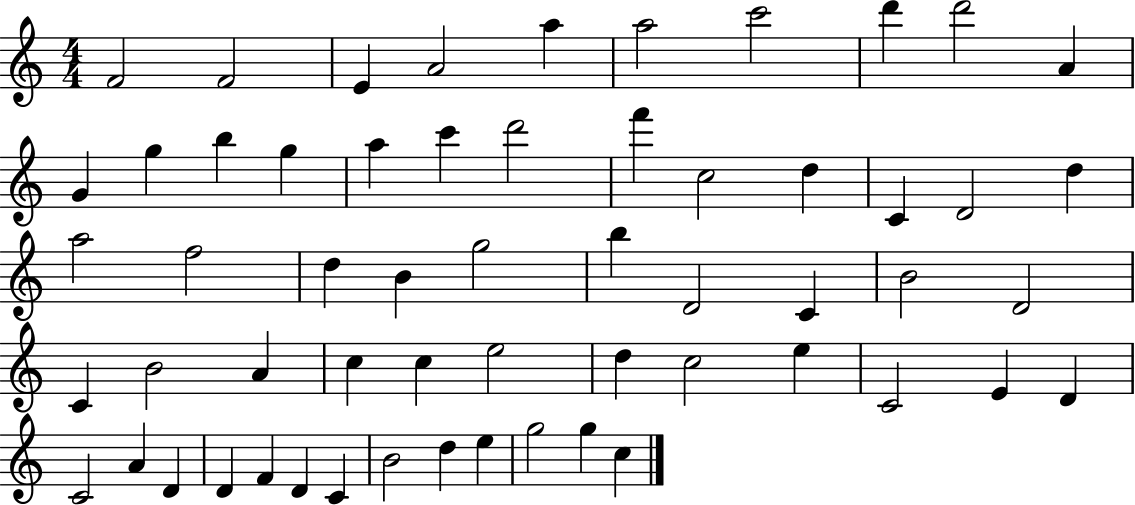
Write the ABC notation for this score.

X:1
T:
M:4/4
L:1/8
K:C
F4 F4 | E2 A4 a2 | a4 c'4 | d'2 d'4 A2 |
G2 g2 b2 g2 | a2 c'2 d'4 | f'2 c4 d2 | C2 D4 d2 |
a4 f4 | d2 B2 g4 | b2 D4 C2 | B4 D4 |
C2 B4 A2 | c2 c2 e4 | d2 c4 e2 | C4 E2 D2 |
C4 A2 D2 | D2 F2 D2 C2 | B4 d2 e2 | g4 g2 c2 |]